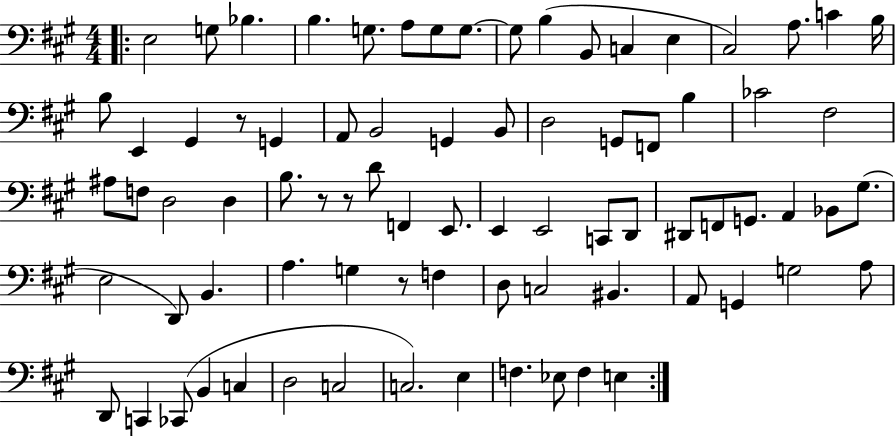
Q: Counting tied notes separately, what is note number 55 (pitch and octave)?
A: F3